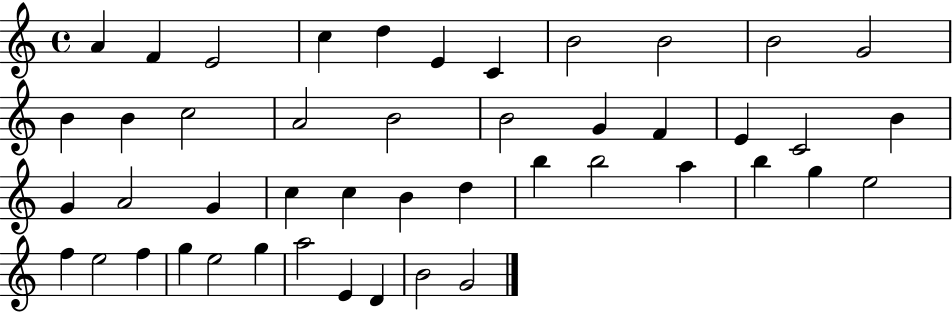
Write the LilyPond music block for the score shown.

{
  \clef treble
  \time 4/4
  \defaultTimeSignature
  \key c \major
  a'4 f'4 e'2 | c''4 d''4 e'4 c'4 | b'2 b'2 | b'2 g'2 | \break b'4 b'4 c''2 | a'2 b'2 | b'2 g'4 f'4 | e'4 c'2 b'4 | \break g'4 a'2 g'4 | c''4 c''4 b'4 d''4 | b''4 b''2 a''4 | b''4 g''4 e''2 | \break f''4 e''2 f''4 | g''4 e''2 g''4 | a''2 e'4 d'4 | b'2 g'2 | \break \bar "|."
}